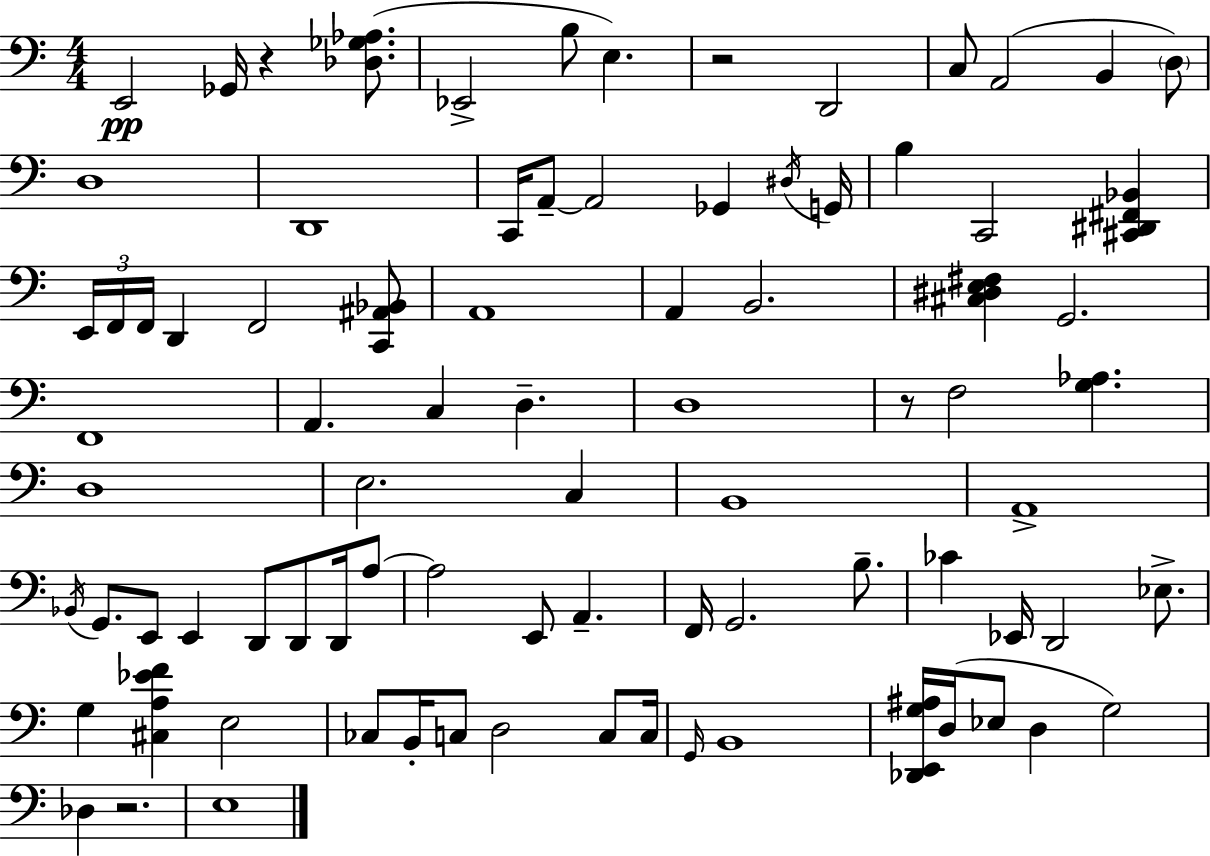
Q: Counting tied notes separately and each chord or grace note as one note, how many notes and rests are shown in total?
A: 85